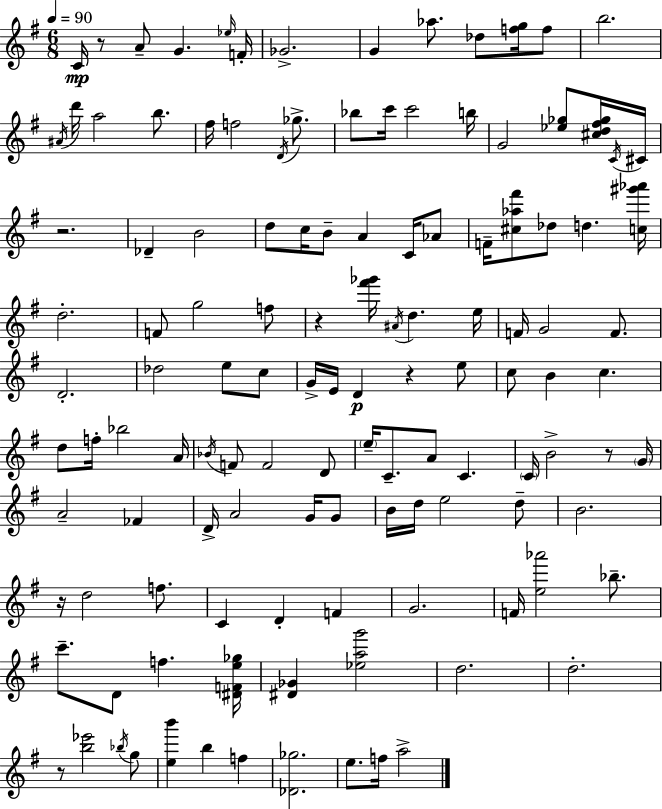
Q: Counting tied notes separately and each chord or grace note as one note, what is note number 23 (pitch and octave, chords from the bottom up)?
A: C6